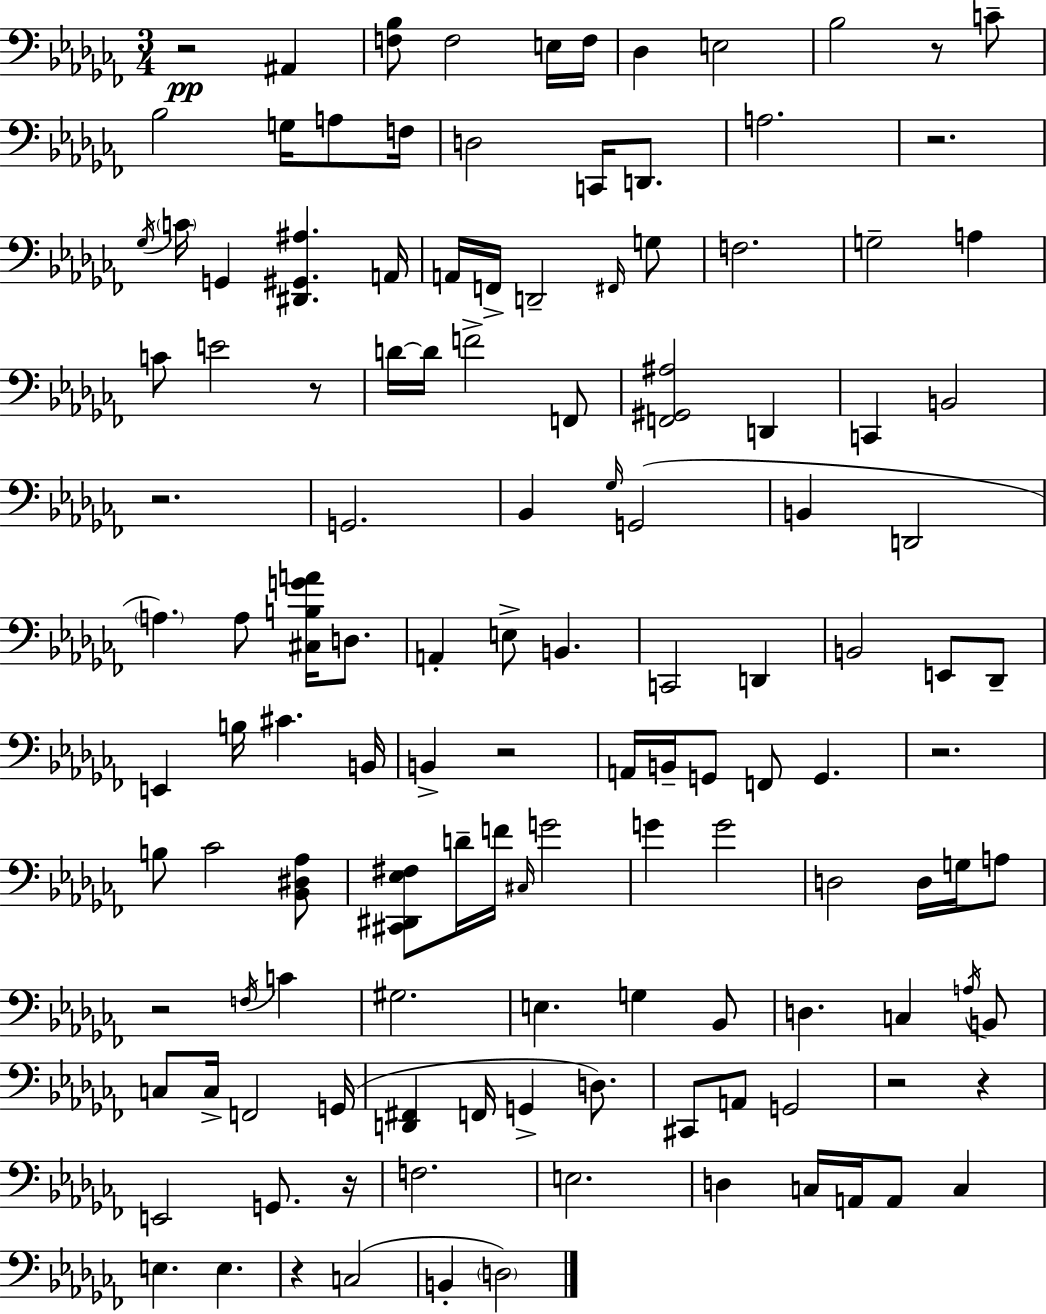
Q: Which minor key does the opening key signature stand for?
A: Ab minor